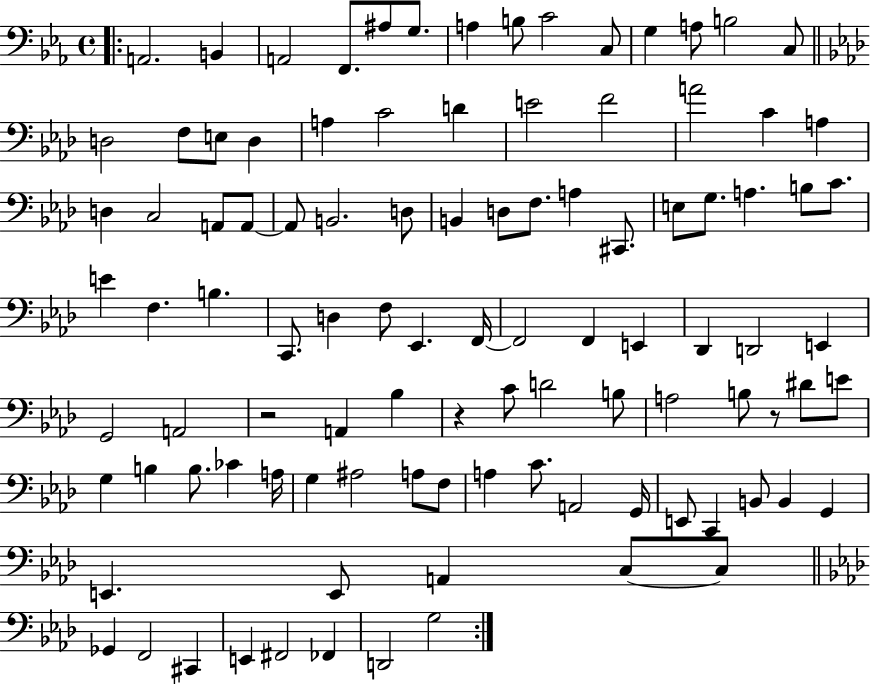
A2/h. B2/q A2/h F2/e. A#3/e G3/e. A3/q B3/e C4/h C3/e G3/q A3/e B3/h C3/e D3/h F3/e E3/e D3/q A3/q C4/h D4/q E4/h F4/h A4/h C4/q A3/q D3/q C3/h A2/e A2/e A2/e B2/h. D3/e B2/q D3/e F3/e. A3/q C#2/e. E3/e G3/e. A3/q. B3/e C4/e. E4/q F3/q. B3/q. C2/e. D3/q F3/e Eb2/q. F2/s F2/h F2/q E2/q Db2/q D2/h E2/q G2/h A2/h R/h A2/q Bb3/q R/q C4/e D4/h B3/e A3/h B3/e R/e D#4/e E4/e G3/q B3/q B3/e. Cb4/q A3/s G3/q A#3/h A3/e F3/e A3/q C4/e. A2/h G2/s E2/e C2/q B2/e B2/q G2/q E2/q. E2/e A2/q C3/e C3/e Gb2/q F2/h C#2/q E2/q F#2/h Fb2/q D2/h G3/h